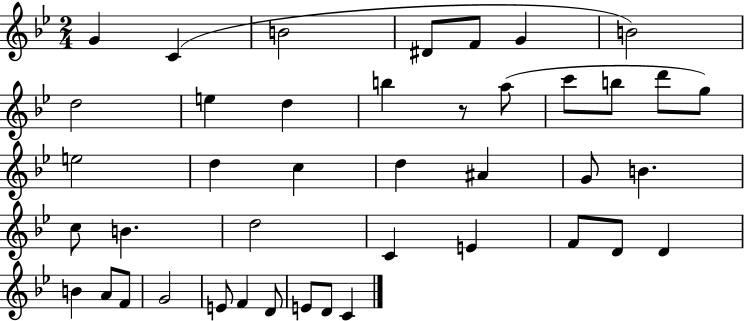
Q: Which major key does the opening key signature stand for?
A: Bb major